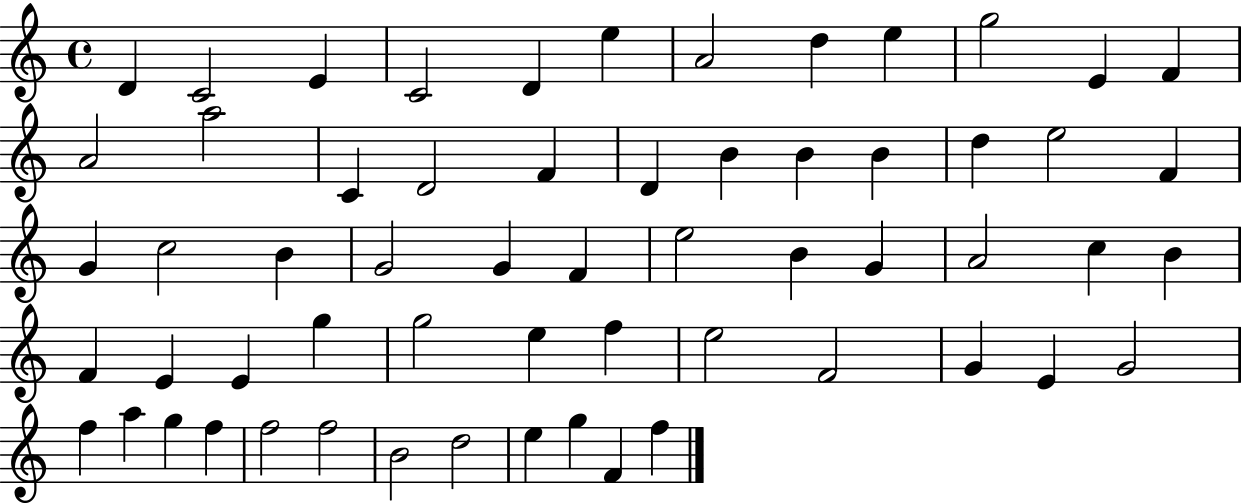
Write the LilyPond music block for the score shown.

{
  \clef treble
  \time 4/4
  \defaultTimeSignature
  \key c \major
  d'4 c'2 e'4 | c'2 d'4 e''4 | a'2 d''4 e''4 | g''2 e'4 f'4 | \break a'2 a''2 | c'4 d'2 f'4 | d'4 b'4 b'4 b'4 | d''4 e''2 f'4 | \break g'4 c''2 b'4 | g'2 g'4 f'4 | e''2 b'4 g'4 | a'2 c''4 b'4 | \break f'4 e'4 e'4 g''4 | g''2 e''4 f''4 | e''2 f'2 | g'4 e'4 g'2 | \break f''4 a''4 g''4 f''4 | f''2 f''2 | b'2 d''2 | e''4 g''4 f'4 f''4 | \break \bar "|."
}